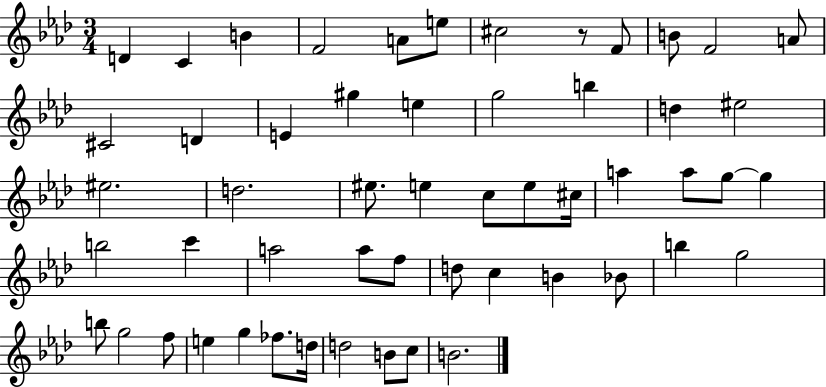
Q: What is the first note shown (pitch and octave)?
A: D4